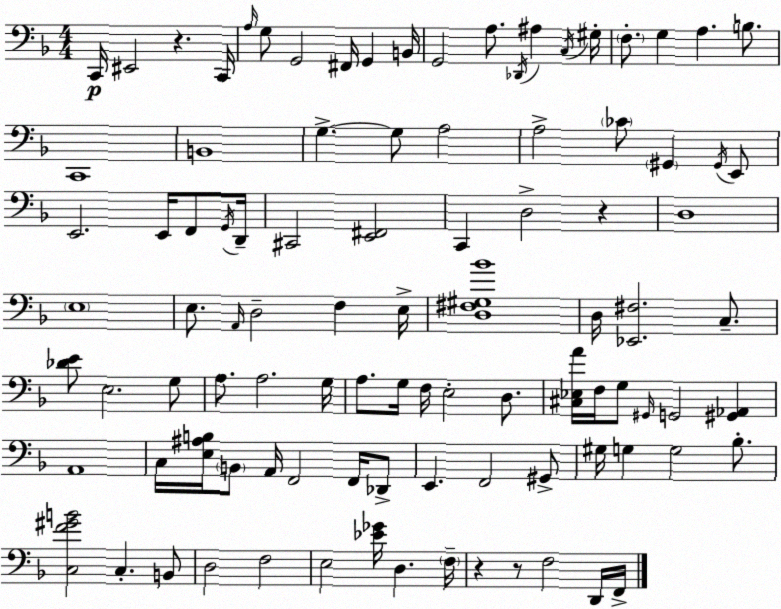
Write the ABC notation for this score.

X:1
T:
M:4/4
L:1/8
K:F clef=bass
!p!C,,/2 ^E,,4 z3 C,,/2 | {A,/2} G, G,,4 ^F,,/2 G,,2 =B,,/2 | G,,4 A,3/2 {/_D,,/2} ^A,2 {/C,/2} .^G,/2 | .F,3/2 G,2 A,3 =B,3/2 |
C,,8 | =B,,8 | !accent!G,3- G, A,4 | !accent!A,4 _C ^G,,2 {/^G,,/2} E,, |
E,,6 E,,/2 F,, {/G,,/2} !tenuto!D,,/2 | ^C,,4 [E,,^F,,]4 | C,,2 !accent!D,4 z2 | D,8 |
E,8 | E,3/2 {A,,/2} !tenuto!D,4 F,2 !accent!E,/2 | [D,^F,^G,B]8 | D,/2 [_E,,^F,]6 !tenuto!C,3/2 |
[_DE] E,6 G, | A,3/2 A,6 G,/2 | A,3/2 G,/2 F,/2 .E,4 D,3/2 | [^C,_E,A]/2 F,/2 G, {^G,,/2} =G,,4 [^G,,_A,,]2 |
A,,8 | C,/2 [E,^A,=B,]/2 =B,, =A,,/2 F,,4 F,,/2 !accent!_D,, | E,,3 F,,4 !accent!^G,, | ^G,/2 =G,2 =G,4 .B,3/2 |
[C,F^G=B]4 .C,3 =B,, | D,4 F,4 | E,4 [_E_G]/2 D,3 !tenuto!F,/2 | z2 z F,4 D,,/2 !accent!F,,/2 |]